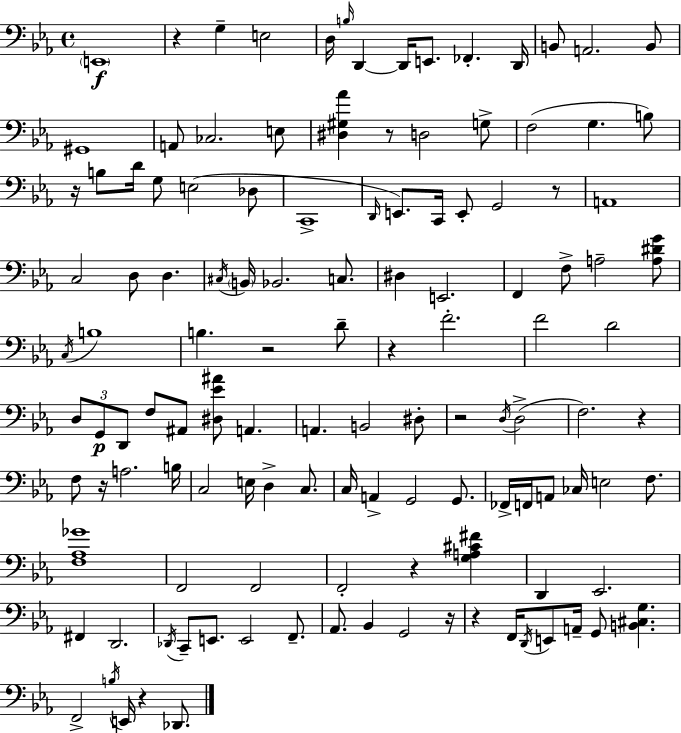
{
  \clef bass
  \time 4/4
  \defaultTimeSignature
  \key ees \major
  \parenthesize e,1\f | r4 g4-- e2 | d16 \grace { b16 } d,4~ d,16 e,8. fes,4.-. d,16 | b,8 a,2. b,8 | \break gis,1 | a,8 ces2. e8 | <dis gis aes'>4 r8 d2 g8-> | f2( g4. b8) | \break r16 b8 d'16 g8 e2( des8 | c,1-> | \grace { d,16 } e,8.) c,16 e,8-. g,2 r8 | a,1 | \break c2 d8 d4. | \acciaccatura { cis16 } \parenthesize b,16 bes,2. c8. | dis4 e,2. | f,4 f8-> a2-- <a dis' g'>8 | \break \acciaccatura { c16 } b1 | b4. r2 d'8-- | r4 f'2.-. | f'2 d'2 | \break \tuplet 3/2 { d8 g,8\p d,8 } f8 ais,8 <dis ees' ais'>8 a,4. | a,4. b,2 dis8-. | r2 \acciaccatura { d16 }( d2-> | f2.) r4 | \break f8 r16 a2. b16 | c2 e16 d4-> c8. | c16 a,4-> g,2 g,8. | fes,16-> f,16 a,8 ces16 e2 f8. | \break <f aes ges'>1 | f,2 f,2 | f,2-. r4 <g a cis' fis'>4 | d,4 ees,2. | \break fis,4 d,2. | \acciaccatura { des,16 } c,8-- e,8. e,2 f,8.-- | aes,8. bes,4 g,2 r16 | r4 f,16 \acciaccatura { d,16 } e,8 a,16-- g,8 <b, cis g>4. | \break f,2-> \acciaccatura { b16 } e,16 r4 des,8. | \bar "|."
}